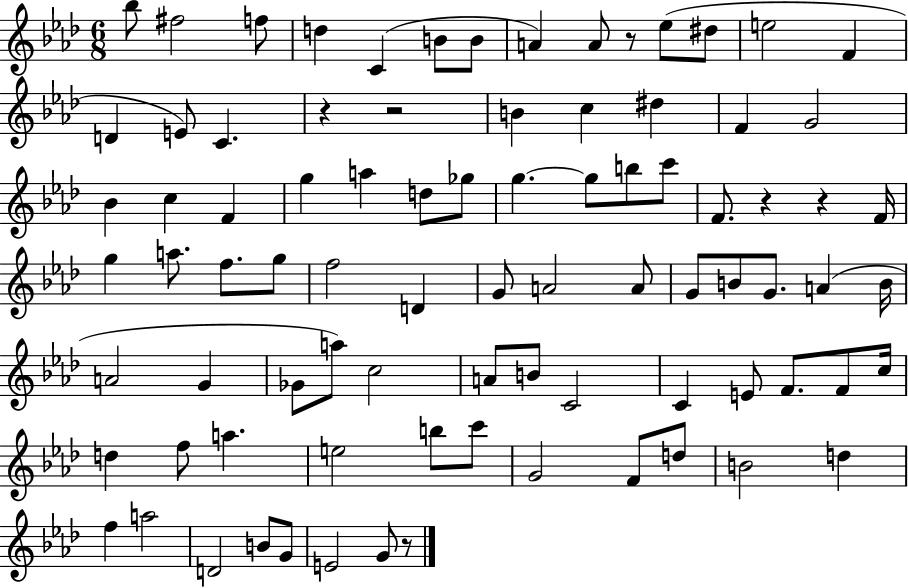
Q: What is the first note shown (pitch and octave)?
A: Bb5